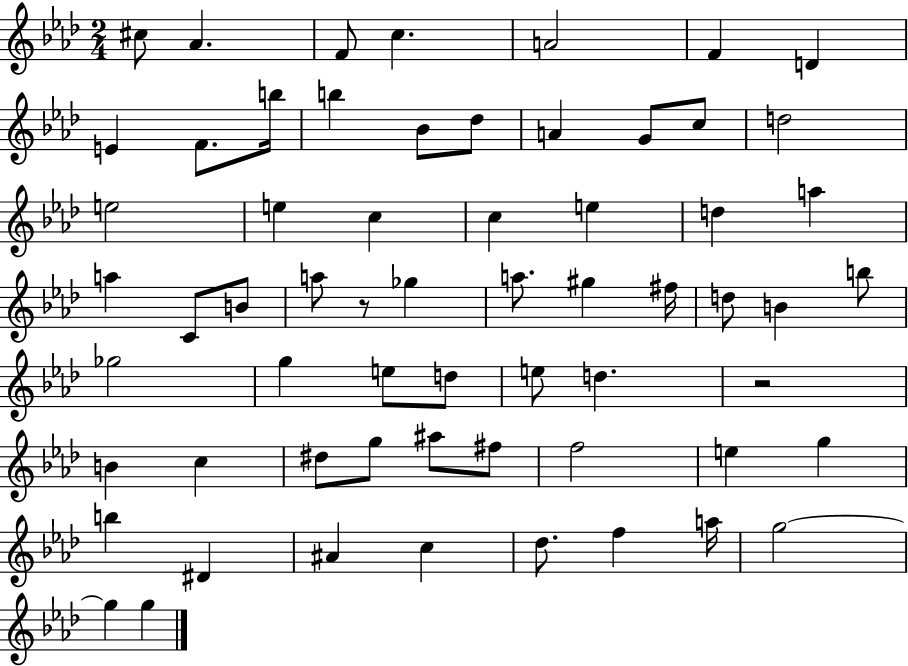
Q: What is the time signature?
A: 2/4